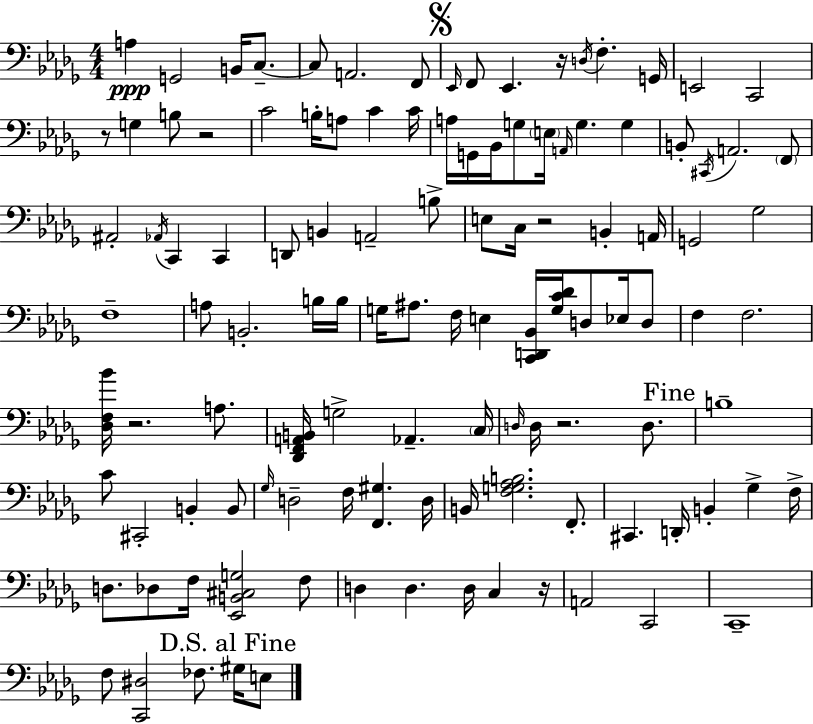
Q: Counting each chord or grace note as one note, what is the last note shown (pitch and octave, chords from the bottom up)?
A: E3